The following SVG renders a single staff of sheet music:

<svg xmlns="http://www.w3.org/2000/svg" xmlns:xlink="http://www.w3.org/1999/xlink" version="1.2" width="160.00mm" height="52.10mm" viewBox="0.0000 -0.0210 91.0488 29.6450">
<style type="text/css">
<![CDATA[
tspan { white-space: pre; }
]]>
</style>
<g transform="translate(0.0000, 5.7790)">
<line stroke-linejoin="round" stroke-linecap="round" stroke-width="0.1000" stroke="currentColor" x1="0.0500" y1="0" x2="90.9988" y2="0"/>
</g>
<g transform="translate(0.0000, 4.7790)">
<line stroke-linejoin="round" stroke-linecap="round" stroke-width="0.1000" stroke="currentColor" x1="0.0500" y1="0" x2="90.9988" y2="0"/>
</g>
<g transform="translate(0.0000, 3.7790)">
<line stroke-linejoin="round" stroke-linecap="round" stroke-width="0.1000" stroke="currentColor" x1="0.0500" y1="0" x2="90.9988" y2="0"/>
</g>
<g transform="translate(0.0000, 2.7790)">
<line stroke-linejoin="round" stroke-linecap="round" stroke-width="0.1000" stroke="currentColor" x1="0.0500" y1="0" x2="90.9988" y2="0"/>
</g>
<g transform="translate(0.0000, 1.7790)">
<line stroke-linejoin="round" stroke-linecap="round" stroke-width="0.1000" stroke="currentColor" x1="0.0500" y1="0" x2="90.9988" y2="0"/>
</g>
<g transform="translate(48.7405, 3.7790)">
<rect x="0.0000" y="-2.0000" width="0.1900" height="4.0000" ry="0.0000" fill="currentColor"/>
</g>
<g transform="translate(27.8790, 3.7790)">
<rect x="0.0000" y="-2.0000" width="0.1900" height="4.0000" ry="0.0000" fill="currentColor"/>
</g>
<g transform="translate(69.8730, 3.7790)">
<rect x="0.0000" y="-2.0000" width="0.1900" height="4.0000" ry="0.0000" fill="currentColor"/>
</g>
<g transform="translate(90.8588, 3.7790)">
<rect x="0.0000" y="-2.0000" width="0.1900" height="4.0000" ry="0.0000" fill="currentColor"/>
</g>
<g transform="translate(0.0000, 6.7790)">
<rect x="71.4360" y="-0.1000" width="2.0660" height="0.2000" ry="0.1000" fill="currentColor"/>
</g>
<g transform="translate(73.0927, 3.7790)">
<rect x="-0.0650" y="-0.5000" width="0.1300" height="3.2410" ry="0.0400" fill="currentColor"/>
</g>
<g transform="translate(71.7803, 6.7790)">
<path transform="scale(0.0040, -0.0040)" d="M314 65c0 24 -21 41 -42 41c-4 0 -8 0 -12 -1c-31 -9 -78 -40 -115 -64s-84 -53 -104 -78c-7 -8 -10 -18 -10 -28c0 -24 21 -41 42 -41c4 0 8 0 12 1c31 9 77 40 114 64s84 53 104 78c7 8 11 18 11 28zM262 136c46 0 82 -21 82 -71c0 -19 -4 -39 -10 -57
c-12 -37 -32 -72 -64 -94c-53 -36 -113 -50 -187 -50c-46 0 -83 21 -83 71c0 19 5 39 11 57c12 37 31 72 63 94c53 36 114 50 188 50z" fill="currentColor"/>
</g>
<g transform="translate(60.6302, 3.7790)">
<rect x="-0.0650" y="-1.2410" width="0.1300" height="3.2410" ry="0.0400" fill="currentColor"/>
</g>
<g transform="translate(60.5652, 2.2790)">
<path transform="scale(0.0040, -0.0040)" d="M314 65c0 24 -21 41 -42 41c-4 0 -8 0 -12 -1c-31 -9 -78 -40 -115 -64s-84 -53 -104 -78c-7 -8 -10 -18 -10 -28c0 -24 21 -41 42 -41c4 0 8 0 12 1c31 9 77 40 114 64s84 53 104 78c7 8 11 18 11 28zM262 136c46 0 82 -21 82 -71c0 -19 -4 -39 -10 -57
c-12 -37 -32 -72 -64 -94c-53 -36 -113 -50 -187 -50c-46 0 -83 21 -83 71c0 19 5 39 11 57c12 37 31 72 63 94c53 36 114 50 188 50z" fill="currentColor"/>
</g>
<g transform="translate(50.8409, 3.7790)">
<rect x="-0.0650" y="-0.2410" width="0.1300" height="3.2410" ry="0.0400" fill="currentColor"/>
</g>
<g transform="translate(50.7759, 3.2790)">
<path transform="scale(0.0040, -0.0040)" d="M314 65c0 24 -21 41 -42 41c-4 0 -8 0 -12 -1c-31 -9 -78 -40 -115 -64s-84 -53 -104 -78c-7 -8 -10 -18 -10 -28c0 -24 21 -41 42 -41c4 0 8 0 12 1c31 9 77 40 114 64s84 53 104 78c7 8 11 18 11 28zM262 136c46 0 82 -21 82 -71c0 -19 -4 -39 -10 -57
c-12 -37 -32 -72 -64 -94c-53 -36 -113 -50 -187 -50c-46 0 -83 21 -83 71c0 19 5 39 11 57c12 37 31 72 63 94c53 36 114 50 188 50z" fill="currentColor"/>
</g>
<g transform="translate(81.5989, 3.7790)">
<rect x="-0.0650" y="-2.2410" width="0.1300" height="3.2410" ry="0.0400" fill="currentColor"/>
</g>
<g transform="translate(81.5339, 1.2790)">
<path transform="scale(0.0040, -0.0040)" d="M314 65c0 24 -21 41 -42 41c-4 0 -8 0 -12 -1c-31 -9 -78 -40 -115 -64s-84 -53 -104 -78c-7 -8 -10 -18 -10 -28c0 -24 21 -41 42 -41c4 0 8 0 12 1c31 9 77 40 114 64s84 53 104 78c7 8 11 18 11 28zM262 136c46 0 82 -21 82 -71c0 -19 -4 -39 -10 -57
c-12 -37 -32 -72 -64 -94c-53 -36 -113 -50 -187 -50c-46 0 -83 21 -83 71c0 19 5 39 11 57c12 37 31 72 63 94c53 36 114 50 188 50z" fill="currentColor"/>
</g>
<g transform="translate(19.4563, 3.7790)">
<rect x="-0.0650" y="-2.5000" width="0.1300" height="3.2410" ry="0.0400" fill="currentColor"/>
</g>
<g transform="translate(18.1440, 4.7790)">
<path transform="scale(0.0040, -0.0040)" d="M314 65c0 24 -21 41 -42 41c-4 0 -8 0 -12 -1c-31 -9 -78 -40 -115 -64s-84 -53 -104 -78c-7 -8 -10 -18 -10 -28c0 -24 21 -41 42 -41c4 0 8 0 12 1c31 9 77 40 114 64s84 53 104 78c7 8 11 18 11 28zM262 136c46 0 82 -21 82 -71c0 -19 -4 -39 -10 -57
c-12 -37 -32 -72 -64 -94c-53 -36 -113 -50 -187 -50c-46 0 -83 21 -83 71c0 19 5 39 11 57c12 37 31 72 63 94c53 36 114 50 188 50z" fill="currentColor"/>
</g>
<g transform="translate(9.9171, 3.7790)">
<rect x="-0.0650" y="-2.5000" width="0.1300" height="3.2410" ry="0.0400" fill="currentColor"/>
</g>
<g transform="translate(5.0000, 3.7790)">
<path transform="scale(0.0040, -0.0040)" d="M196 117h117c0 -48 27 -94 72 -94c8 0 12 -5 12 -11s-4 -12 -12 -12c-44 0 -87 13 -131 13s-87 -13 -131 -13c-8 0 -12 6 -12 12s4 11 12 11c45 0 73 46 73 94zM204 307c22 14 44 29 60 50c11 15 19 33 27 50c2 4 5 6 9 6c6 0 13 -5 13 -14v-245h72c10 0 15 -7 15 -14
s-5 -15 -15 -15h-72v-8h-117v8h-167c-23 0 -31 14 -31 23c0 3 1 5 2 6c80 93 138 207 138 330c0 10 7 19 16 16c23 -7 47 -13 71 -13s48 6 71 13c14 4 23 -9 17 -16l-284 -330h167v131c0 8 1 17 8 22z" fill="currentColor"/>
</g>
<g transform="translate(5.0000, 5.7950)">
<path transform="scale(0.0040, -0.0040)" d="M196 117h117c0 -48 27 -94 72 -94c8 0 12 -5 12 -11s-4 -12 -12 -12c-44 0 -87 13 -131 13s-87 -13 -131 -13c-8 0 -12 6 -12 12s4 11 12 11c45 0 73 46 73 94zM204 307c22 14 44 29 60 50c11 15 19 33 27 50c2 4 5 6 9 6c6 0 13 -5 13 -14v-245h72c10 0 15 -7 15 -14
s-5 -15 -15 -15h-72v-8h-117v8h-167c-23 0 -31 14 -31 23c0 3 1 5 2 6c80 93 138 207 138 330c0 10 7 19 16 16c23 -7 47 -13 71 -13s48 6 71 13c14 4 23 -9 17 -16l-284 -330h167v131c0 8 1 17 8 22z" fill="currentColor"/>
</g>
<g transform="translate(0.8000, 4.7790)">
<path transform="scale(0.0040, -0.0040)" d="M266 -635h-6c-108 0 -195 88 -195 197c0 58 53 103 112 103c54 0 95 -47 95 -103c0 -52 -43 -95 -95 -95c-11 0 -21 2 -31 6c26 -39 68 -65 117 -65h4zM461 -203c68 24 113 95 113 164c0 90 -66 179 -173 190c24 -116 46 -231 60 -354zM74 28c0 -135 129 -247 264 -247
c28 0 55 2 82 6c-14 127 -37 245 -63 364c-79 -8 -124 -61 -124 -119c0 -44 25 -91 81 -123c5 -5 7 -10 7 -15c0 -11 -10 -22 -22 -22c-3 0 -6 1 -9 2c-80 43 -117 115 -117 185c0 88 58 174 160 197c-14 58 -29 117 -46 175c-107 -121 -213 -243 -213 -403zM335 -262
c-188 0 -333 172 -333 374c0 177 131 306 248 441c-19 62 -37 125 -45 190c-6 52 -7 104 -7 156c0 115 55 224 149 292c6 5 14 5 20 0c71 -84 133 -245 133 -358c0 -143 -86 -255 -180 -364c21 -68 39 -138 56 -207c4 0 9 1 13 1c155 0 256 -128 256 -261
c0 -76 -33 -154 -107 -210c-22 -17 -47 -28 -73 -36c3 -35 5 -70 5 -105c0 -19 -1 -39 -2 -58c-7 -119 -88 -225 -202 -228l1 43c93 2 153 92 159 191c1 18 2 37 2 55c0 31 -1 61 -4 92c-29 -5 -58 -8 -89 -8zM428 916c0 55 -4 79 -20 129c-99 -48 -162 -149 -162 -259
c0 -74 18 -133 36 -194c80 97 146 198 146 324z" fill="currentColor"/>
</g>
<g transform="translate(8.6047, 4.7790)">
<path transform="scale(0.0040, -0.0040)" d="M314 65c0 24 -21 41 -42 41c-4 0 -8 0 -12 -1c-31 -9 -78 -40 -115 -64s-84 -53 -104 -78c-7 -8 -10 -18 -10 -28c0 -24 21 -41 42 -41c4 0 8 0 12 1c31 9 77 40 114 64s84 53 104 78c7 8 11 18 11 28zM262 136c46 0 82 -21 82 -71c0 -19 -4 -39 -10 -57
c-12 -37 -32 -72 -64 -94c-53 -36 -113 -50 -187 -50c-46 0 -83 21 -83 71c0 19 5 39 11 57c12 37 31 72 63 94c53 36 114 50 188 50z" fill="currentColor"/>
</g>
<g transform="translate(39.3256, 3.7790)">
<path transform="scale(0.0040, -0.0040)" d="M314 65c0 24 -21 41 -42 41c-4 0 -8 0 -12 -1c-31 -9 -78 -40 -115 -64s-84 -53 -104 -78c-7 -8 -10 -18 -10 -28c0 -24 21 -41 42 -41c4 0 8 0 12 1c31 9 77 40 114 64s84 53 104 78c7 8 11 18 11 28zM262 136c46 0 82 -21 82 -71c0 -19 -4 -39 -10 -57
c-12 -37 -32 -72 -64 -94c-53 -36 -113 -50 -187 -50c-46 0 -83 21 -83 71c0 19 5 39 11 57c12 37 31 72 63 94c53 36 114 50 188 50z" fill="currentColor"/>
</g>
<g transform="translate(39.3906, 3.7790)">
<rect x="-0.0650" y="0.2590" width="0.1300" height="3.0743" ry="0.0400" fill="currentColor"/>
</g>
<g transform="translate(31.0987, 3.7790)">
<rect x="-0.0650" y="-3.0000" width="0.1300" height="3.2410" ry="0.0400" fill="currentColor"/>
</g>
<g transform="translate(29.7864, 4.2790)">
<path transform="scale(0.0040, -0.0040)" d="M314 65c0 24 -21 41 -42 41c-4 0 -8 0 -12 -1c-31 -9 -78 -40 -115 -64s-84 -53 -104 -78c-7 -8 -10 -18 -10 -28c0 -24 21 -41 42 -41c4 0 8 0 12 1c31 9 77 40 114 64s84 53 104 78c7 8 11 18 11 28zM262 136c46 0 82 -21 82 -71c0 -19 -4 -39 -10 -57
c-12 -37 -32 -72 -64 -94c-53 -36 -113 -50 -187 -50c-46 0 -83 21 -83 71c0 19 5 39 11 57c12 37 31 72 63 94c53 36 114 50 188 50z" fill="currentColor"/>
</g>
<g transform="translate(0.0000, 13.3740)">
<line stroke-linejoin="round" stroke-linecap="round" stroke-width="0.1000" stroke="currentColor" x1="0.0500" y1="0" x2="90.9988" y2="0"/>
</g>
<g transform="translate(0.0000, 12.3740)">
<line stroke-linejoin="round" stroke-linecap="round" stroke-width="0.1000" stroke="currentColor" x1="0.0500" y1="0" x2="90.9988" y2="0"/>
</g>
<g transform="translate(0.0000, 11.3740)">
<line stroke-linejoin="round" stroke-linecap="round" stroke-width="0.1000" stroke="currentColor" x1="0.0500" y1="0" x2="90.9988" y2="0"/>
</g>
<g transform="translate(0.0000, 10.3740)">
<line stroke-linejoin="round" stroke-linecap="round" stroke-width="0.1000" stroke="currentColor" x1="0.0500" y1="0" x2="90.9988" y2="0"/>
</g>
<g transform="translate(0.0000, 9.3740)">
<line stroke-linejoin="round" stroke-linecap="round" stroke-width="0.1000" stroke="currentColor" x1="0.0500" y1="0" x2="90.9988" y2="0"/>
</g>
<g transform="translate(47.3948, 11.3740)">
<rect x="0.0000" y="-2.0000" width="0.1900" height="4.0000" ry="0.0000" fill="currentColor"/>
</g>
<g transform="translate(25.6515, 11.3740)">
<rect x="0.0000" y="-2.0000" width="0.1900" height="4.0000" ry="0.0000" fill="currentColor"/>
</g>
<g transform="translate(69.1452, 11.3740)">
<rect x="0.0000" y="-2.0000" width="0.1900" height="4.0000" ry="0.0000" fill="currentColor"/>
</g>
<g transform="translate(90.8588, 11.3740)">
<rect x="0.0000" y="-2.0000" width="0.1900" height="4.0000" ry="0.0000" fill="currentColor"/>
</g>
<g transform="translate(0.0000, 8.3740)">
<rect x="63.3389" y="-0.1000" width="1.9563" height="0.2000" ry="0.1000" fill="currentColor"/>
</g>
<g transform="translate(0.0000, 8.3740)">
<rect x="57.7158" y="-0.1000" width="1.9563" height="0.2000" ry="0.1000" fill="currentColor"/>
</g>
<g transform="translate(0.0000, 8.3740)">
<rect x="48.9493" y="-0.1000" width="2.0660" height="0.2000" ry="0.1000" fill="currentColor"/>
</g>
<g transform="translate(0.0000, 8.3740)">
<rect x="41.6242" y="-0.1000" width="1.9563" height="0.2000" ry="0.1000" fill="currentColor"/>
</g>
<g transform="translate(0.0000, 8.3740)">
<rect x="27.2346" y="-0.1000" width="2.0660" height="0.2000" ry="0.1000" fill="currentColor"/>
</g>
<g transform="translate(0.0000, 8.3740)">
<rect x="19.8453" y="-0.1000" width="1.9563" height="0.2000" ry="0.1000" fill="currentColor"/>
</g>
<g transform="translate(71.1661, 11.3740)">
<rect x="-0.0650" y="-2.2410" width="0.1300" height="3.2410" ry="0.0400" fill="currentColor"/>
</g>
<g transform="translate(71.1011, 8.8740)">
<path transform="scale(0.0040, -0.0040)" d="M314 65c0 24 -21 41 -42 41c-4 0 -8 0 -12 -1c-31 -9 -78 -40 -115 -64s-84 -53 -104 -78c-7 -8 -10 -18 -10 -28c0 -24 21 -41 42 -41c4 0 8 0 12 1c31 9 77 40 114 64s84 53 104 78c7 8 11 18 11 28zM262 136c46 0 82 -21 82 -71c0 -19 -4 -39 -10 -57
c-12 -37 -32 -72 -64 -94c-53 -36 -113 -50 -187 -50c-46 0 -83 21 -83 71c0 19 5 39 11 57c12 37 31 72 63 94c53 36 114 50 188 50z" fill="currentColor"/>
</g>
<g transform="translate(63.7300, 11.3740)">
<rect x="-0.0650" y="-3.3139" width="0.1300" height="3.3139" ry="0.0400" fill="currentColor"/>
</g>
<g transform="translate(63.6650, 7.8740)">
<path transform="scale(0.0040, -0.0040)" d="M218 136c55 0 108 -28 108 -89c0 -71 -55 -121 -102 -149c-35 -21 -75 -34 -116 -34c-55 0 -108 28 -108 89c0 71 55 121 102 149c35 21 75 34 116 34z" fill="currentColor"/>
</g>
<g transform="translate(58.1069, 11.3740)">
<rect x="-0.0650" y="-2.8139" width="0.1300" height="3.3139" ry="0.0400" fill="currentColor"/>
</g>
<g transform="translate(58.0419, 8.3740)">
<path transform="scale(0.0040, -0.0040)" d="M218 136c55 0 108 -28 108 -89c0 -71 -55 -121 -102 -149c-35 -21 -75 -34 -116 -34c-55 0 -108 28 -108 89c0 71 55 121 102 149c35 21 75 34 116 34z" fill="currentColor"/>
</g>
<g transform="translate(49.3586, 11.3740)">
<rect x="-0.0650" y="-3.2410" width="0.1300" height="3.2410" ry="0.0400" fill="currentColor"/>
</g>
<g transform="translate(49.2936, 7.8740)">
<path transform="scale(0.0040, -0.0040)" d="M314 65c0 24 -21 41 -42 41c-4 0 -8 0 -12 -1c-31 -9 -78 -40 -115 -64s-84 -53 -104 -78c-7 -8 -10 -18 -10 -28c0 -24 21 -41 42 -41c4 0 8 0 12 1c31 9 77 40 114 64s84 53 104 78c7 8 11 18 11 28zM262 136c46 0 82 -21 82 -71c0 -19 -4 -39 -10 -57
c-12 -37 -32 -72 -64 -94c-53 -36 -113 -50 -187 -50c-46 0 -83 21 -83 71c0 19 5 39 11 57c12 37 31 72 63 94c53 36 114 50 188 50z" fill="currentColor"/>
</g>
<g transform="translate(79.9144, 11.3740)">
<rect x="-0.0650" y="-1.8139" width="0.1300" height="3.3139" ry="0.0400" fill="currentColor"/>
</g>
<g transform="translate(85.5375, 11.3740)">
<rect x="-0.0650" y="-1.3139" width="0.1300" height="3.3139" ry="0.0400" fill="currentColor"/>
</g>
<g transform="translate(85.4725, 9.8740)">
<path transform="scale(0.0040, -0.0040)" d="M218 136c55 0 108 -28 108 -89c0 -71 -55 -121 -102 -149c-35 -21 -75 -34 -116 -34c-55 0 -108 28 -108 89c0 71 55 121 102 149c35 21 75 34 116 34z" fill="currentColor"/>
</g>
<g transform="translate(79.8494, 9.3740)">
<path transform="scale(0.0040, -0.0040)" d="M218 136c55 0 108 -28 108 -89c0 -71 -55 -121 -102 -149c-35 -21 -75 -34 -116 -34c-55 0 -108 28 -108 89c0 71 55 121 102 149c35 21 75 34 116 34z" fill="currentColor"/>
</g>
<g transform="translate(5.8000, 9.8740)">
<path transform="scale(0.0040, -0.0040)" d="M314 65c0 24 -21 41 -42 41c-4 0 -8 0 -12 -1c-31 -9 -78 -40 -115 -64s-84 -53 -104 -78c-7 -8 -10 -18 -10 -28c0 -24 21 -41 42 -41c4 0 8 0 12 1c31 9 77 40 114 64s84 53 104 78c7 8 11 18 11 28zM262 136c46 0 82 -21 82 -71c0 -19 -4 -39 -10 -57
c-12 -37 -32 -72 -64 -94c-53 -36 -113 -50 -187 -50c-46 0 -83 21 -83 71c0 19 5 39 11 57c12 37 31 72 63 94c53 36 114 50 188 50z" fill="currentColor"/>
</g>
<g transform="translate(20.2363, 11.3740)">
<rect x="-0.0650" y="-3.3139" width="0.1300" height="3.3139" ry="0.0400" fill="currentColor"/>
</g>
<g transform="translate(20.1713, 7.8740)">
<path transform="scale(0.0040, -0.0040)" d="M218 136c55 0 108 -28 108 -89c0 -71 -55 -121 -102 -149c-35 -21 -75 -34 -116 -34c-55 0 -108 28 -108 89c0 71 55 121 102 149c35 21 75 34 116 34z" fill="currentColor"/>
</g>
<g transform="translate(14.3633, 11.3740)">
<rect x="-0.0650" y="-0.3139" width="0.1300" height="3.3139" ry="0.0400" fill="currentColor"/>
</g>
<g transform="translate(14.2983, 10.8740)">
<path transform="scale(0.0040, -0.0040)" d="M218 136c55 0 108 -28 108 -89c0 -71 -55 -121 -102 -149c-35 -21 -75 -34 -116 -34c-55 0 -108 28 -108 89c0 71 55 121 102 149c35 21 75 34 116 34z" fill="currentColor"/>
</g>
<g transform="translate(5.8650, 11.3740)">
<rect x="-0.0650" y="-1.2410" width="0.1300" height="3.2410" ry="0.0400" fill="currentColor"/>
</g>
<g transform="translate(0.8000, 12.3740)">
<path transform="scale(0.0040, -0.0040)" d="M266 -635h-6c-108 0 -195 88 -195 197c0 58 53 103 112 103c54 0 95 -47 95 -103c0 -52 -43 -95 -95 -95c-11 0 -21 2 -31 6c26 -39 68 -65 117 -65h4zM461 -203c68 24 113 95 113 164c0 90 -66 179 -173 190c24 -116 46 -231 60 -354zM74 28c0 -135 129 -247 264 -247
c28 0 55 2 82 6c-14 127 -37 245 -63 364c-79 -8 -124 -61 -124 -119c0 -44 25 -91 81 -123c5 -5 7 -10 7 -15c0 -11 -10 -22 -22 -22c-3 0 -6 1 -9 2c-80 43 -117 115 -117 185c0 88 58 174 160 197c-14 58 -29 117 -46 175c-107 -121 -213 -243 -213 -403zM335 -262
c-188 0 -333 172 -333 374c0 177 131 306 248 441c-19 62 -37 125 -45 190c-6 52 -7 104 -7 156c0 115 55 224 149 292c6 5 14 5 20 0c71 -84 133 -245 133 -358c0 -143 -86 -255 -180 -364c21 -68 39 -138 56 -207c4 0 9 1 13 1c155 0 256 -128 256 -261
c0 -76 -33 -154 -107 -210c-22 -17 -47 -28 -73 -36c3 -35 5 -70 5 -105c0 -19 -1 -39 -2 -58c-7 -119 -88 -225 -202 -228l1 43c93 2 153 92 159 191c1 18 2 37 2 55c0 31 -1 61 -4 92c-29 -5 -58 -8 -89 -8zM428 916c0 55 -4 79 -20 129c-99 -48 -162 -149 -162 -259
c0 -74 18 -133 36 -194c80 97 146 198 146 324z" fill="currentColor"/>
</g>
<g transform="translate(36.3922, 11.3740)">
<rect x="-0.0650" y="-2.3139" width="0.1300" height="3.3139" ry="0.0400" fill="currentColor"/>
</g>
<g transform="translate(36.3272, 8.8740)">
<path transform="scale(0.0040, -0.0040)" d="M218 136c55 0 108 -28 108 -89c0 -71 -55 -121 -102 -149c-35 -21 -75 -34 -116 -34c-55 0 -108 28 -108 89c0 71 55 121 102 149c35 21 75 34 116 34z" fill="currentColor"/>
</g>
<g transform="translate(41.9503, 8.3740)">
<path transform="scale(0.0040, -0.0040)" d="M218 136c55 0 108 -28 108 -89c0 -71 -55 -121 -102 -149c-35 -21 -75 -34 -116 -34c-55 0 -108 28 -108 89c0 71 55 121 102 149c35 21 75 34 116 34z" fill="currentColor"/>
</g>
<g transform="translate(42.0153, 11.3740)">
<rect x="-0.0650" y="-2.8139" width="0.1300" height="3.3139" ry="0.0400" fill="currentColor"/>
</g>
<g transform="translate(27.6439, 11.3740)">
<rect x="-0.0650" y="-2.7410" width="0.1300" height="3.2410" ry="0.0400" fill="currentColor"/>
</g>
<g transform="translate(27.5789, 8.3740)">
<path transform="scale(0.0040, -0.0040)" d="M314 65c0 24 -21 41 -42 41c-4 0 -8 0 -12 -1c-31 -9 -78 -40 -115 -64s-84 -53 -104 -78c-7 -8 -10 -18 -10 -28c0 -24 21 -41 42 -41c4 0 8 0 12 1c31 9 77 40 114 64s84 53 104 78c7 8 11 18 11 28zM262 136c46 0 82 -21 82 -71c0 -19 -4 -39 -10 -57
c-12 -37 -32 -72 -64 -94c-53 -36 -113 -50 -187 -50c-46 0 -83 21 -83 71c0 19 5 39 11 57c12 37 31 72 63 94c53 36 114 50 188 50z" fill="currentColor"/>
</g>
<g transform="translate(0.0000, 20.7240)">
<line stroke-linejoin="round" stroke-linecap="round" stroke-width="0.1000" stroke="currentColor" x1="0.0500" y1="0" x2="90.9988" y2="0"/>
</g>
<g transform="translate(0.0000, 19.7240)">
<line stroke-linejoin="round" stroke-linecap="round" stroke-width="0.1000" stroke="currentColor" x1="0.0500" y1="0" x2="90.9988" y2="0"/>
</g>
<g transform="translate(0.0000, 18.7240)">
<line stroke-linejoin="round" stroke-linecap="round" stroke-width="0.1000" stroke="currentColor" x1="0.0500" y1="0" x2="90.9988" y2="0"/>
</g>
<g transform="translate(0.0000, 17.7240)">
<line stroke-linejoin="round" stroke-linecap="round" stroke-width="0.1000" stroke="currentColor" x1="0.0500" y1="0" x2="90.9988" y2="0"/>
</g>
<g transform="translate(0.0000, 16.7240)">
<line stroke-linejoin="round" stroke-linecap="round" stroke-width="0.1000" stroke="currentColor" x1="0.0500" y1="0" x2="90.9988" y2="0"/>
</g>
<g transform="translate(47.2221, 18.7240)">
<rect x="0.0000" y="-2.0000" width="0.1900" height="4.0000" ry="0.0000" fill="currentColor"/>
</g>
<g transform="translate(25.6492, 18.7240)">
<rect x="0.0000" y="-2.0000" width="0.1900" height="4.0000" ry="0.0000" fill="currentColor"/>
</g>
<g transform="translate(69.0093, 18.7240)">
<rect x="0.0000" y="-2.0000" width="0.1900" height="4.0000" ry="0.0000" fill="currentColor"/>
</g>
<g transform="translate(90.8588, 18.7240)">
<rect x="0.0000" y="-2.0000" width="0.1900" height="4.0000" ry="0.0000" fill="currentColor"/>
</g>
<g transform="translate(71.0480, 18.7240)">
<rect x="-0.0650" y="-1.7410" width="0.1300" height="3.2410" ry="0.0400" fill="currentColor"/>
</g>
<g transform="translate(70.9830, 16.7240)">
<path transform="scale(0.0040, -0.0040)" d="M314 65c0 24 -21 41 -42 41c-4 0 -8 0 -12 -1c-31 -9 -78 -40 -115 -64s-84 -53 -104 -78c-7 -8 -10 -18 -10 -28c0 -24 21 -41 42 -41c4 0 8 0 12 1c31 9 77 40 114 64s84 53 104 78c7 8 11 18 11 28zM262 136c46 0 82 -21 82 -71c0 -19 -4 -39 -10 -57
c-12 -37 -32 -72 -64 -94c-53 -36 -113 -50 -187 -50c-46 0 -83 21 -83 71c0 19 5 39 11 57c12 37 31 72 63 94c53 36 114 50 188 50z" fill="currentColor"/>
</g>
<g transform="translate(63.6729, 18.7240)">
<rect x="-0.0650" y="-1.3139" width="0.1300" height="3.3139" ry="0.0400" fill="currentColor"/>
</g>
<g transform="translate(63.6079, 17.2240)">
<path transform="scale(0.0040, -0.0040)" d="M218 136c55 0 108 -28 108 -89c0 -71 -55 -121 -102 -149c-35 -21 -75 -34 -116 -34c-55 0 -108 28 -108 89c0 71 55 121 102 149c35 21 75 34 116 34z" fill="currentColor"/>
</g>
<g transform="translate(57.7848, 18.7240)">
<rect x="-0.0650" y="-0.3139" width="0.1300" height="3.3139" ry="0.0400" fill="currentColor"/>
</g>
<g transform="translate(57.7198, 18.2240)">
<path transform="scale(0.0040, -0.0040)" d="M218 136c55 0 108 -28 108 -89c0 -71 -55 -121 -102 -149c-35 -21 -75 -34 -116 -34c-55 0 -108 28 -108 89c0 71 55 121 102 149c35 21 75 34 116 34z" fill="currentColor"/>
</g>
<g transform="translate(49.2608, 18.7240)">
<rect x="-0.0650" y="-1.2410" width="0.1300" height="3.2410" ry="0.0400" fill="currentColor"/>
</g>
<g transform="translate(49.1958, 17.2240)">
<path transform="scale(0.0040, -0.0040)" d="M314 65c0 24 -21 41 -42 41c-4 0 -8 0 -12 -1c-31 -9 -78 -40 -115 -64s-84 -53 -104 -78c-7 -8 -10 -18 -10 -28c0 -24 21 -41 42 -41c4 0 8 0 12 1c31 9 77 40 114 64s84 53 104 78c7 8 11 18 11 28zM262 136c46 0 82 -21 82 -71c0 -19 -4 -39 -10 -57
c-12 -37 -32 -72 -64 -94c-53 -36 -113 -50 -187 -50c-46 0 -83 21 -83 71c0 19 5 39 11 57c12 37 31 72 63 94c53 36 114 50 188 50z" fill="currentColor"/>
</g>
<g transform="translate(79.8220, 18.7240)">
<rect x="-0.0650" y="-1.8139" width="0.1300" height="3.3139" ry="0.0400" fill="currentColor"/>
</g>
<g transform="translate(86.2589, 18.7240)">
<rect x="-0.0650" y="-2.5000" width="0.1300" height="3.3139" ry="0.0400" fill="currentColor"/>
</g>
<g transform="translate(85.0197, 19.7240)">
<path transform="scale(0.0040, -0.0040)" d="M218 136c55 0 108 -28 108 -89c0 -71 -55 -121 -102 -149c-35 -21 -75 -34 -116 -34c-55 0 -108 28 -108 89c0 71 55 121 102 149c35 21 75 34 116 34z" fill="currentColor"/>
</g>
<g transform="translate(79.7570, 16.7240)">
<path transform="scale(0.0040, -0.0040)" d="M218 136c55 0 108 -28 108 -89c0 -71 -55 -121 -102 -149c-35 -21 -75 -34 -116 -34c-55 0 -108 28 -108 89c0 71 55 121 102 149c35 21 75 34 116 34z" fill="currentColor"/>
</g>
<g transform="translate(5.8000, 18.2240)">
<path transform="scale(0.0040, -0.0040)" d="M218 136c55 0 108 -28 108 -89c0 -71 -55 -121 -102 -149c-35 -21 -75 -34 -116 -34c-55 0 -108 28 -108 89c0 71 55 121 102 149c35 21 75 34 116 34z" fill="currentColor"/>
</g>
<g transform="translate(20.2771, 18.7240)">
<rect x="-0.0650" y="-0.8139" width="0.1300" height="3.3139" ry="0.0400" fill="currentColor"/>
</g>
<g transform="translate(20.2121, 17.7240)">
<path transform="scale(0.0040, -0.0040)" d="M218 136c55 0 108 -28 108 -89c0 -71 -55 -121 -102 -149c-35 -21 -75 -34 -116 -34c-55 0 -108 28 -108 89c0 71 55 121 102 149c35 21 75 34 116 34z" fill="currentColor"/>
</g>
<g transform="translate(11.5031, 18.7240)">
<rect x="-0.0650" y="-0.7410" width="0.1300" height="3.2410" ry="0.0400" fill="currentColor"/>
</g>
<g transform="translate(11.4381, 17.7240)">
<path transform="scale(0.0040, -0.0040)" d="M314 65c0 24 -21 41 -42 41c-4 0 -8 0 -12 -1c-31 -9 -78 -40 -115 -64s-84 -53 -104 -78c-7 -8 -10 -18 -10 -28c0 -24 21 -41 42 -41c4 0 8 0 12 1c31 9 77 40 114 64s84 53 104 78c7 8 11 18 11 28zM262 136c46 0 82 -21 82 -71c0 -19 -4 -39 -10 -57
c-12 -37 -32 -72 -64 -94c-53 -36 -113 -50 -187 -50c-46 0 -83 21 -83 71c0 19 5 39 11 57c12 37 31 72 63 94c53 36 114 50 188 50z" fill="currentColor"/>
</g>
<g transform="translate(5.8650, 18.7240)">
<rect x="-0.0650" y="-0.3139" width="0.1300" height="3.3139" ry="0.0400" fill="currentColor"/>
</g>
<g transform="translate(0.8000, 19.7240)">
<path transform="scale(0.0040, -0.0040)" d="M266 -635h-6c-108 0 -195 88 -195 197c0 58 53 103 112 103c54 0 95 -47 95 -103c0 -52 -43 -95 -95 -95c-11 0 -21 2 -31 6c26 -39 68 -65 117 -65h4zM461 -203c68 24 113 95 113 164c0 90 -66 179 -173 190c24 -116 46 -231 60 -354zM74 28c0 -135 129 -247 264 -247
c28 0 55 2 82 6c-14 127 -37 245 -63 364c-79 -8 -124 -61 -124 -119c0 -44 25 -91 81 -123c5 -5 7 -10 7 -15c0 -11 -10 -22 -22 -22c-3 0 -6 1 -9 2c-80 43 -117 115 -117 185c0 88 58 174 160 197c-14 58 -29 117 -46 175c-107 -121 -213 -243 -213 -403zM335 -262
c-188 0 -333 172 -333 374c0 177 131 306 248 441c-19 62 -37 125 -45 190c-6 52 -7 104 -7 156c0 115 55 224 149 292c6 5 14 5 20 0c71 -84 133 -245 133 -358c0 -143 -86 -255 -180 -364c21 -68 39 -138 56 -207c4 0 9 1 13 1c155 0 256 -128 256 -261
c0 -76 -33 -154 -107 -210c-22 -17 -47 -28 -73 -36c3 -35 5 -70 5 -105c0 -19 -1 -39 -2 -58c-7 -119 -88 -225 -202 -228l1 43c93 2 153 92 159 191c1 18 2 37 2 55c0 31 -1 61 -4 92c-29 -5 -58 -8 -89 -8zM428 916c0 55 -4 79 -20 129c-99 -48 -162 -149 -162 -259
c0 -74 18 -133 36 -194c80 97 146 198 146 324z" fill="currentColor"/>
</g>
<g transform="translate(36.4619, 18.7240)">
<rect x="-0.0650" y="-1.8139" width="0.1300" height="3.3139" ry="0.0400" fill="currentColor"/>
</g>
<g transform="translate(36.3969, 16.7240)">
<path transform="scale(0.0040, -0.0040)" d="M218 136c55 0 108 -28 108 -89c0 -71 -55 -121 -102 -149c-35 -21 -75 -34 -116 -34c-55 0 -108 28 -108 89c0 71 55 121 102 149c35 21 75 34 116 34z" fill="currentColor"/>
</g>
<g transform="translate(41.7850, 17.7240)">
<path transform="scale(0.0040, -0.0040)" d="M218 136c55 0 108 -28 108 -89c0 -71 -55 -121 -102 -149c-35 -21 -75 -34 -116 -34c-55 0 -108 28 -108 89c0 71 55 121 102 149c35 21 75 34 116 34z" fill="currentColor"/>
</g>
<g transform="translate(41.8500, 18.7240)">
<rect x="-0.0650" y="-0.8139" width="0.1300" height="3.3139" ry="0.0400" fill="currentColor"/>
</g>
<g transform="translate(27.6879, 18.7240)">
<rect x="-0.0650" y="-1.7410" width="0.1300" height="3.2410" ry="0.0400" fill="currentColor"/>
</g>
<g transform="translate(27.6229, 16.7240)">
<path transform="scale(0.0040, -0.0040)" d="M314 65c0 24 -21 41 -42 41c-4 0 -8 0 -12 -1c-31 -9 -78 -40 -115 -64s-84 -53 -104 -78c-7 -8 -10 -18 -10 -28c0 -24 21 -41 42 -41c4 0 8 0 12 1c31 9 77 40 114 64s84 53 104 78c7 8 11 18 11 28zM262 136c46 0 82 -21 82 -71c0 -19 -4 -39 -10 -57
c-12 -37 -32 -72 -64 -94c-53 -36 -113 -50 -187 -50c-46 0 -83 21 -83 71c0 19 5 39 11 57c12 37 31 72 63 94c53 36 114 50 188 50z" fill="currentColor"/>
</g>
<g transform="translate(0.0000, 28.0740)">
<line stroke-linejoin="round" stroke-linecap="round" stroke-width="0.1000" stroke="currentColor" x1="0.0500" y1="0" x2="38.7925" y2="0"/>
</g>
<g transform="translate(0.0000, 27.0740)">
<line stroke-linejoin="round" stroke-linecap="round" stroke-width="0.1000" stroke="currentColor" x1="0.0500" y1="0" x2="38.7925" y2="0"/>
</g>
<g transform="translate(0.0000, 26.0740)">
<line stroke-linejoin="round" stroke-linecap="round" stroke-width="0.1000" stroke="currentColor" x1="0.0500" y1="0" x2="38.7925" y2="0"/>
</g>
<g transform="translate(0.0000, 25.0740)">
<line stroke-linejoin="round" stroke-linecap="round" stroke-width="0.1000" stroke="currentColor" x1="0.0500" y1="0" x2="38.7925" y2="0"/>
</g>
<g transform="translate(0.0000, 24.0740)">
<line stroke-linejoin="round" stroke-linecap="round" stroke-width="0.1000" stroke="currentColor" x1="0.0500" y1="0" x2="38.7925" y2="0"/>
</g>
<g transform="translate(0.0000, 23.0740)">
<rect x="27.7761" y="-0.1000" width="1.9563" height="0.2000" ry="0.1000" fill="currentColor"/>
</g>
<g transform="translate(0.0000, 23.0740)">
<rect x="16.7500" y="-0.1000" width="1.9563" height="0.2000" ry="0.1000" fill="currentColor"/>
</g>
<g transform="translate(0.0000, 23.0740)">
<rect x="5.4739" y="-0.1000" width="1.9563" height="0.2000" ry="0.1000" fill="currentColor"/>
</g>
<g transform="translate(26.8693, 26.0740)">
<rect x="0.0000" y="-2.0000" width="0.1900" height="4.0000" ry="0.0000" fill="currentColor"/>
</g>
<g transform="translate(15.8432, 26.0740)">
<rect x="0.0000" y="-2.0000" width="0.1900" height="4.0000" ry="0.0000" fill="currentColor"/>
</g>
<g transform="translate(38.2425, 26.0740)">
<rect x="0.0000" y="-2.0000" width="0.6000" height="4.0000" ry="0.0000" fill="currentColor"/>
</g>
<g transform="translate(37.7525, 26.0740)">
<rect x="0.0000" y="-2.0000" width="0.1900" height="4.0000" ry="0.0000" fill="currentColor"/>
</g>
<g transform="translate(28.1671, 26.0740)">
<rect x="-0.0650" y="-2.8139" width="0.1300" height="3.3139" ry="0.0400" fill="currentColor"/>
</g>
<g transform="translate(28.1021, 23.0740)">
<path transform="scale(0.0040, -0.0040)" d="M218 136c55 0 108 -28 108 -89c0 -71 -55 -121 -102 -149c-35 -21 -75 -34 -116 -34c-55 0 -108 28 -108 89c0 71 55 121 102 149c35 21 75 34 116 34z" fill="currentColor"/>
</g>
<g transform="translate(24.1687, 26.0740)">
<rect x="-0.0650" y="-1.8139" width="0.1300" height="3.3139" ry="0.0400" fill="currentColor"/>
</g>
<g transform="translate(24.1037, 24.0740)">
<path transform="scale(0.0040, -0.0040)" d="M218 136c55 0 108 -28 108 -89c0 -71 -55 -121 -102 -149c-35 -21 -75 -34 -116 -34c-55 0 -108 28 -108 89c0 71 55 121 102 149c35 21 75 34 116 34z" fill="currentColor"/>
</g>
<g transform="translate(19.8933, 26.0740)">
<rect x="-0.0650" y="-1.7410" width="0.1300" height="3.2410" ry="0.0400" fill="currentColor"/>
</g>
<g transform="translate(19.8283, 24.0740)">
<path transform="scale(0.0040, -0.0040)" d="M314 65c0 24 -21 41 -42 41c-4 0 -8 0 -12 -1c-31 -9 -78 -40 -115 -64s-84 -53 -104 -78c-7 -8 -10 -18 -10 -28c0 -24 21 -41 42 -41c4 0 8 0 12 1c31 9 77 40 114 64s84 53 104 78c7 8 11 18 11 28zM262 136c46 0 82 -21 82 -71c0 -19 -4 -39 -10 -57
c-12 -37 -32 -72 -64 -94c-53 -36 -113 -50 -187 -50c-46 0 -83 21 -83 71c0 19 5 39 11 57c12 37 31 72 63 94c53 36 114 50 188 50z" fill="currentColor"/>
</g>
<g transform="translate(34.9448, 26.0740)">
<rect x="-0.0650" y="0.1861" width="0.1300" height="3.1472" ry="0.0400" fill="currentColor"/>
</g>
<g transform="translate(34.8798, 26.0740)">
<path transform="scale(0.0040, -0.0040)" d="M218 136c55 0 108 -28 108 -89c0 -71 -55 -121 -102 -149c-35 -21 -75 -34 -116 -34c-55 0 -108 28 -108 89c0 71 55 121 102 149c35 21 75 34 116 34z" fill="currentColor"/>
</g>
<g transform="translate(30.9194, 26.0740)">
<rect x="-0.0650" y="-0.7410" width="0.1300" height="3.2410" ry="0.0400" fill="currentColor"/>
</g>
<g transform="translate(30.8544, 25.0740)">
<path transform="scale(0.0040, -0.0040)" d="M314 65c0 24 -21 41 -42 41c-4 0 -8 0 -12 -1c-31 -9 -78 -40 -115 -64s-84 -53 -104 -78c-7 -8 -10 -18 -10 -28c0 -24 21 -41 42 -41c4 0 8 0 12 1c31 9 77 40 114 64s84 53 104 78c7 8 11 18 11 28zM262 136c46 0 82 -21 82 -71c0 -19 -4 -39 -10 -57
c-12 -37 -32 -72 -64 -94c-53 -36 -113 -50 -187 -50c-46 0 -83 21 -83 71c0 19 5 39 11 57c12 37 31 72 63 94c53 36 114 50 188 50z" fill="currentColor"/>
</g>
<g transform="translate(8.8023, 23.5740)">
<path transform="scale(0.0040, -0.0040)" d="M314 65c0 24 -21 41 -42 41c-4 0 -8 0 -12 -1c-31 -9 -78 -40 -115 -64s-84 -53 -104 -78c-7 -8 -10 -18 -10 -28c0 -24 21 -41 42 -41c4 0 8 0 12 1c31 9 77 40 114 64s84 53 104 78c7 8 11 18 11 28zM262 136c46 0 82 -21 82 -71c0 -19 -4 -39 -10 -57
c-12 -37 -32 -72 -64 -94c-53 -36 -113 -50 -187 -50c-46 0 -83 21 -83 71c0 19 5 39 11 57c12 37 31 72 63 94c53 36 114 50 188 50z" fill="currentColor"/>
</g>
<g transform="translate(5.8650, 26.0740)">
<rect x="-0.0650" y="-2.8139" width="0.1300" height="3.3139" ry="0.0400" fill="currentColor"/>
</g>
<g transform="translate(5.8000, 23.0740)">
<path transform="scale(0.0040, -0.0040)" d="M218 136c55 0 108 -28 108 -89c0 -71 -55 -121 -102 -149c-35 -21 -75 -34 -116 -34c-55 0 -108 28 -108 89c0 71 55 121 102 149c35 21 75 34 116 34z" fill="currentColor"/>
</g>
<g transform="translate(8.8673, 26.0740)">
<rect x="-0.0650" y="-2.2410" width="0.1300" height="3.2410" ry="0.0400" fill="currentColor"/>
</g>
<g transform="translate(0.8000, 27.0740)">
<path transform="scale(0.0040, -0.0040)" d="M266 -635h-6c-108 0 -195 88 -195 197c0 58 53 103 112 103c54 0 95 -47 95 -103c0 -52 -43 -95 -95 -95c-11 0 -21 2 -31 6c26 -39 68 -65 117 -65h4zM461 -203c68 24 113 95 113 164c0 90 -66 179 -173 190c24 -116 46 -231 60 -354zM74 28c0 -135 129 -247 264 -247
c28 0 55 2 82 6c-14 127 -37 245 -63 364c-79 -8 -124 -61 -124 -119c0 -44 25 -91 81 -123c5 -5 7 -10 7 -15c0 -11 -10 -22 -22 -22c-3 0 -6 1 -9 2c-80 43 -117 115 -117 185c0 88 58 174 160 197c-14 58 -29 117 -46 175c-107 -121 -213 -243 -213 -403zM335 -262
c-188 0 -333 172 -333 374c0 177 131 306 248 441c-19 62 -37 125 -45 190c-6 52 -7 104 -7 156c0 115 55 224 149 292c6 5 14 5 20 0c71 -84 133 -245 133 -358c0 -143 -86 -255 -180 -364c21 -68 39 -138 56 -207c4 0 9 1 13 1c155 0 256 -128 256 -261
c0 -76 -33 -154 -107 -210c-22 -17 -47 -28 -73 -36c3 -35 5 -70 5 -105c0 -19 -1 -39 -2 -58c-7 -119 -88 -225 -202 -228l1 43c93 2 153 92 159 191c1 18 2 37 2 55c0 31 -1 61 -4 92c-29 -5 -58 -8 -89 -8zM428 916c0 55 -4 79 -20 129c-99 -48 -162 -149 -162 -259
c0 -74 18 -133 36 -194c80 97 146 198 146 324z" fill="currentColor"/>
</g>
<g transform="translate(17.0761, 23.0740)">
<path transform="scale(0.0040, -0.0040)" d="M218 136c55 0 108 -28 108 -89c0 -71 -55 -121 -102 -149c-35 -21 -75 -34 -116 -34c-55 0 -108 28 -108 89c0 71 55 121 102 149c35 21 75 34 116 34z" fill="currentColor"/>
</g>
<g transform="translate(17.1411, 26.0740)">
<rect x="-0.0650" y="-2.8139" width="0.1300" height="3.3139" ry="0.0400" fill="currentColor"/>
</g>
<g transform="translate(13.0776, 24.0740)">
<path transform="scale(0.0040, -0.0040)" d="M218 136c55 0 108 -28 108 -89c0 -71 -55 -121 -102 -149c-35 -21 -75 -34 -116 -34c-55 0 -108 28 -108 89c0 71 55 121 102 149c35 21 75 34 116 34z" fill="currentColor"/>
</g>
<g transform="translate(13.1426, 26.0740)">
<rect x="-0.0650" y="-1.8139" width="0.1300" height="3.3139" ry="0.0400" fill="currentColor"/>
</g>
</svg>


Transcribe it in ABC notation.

X:1
T:
M:4/4
L:1/8
K:C
G4 G4 | A4 B4 | c4 e4 | C4 g4 |
e4 c2 b2 | a4 g2 a2 | b4 a2 b2 | g4 f2 e2 |
c2 d4 d2 | f4 f2 d2 | e4 c2 e2 | f4 f2 G2 |
a2 g4 f2 | a2 f4 f2 | a2 d4 B2 |]